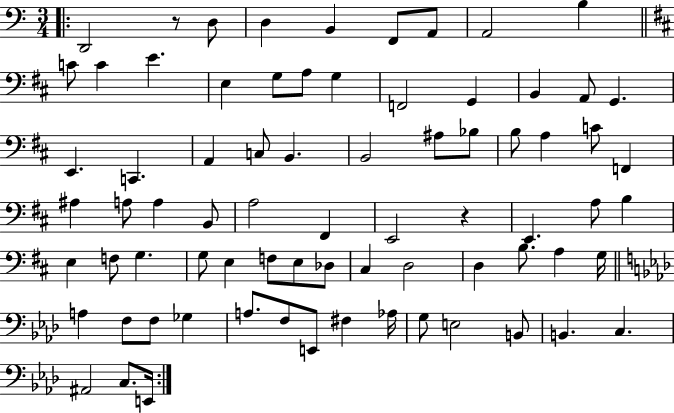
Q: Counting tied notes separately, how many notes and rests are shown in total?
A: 75